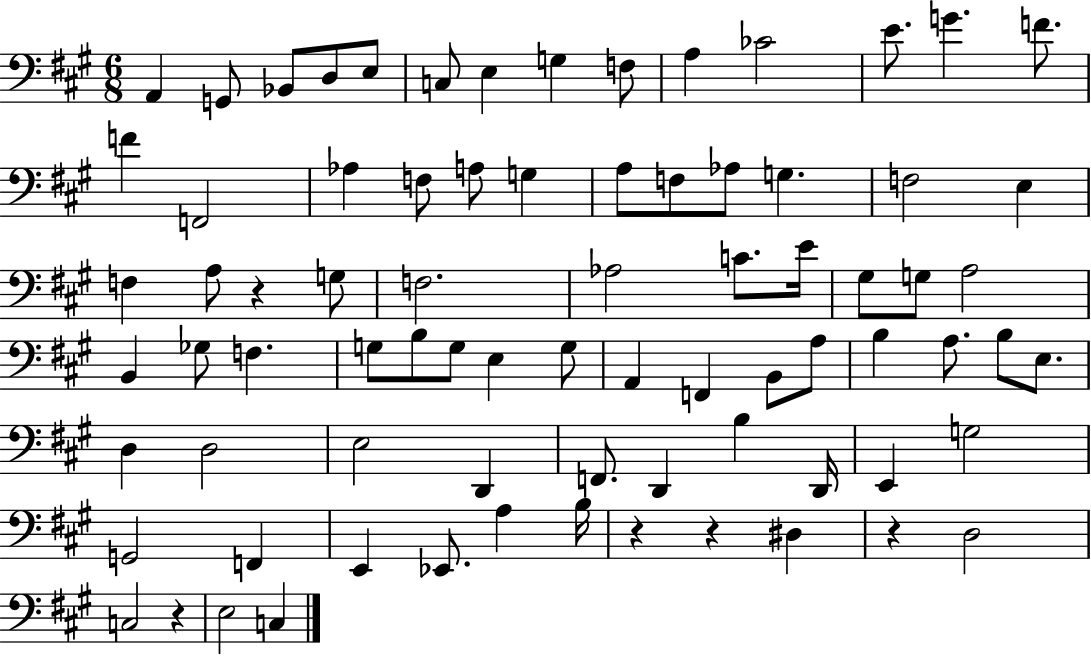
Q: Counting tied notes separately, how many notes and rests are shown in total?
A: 78